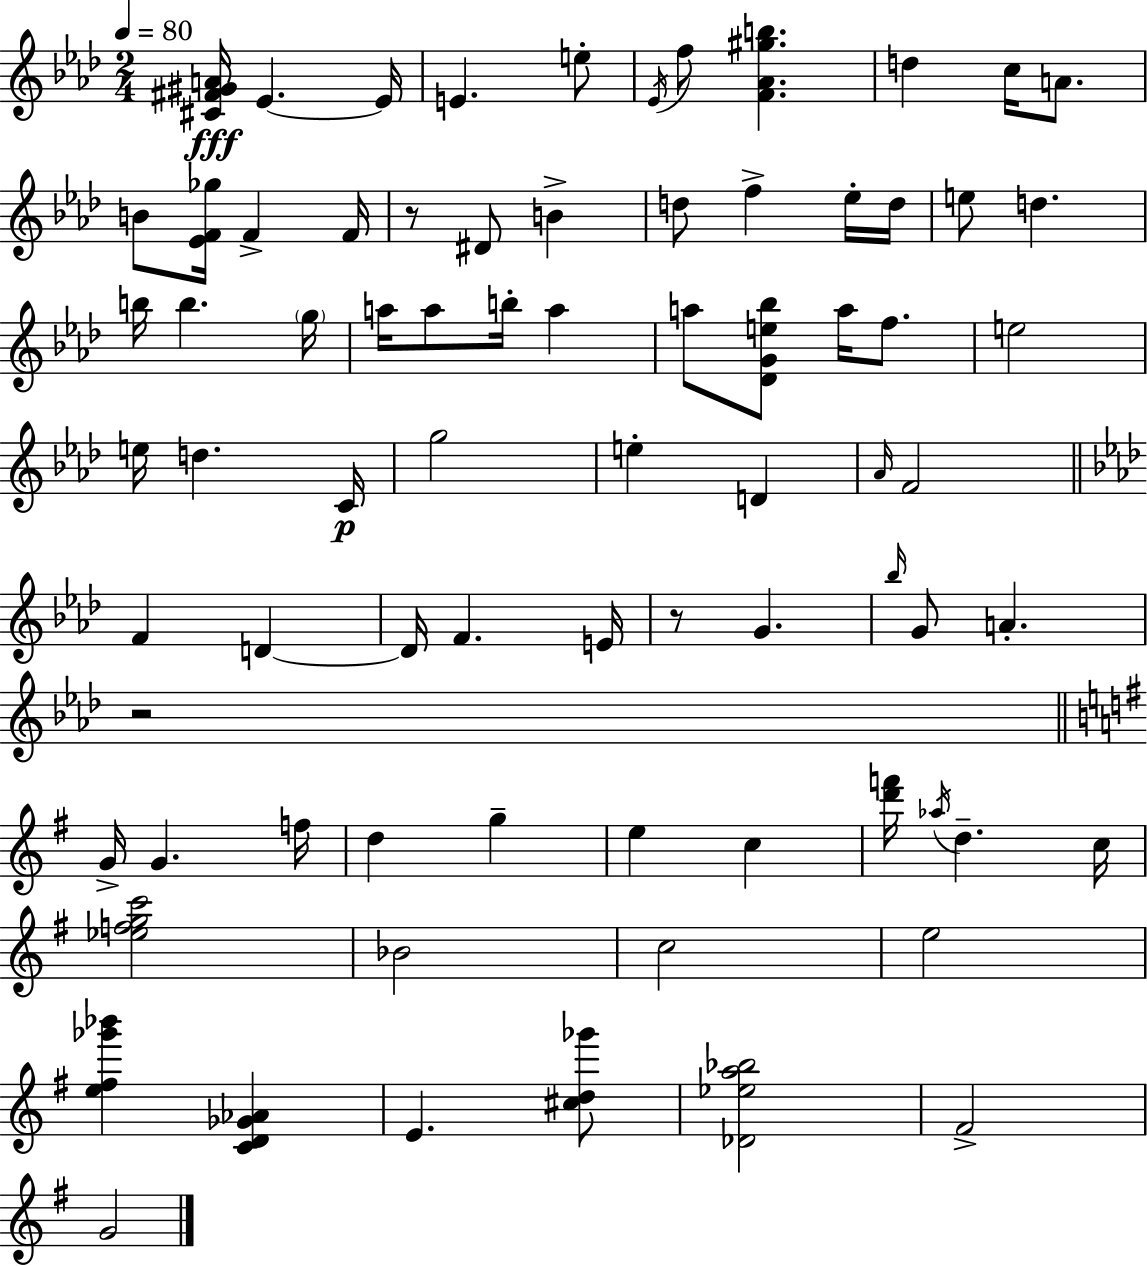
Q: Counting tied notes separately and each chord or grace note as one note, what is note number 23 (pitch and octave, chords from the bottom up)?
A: D5